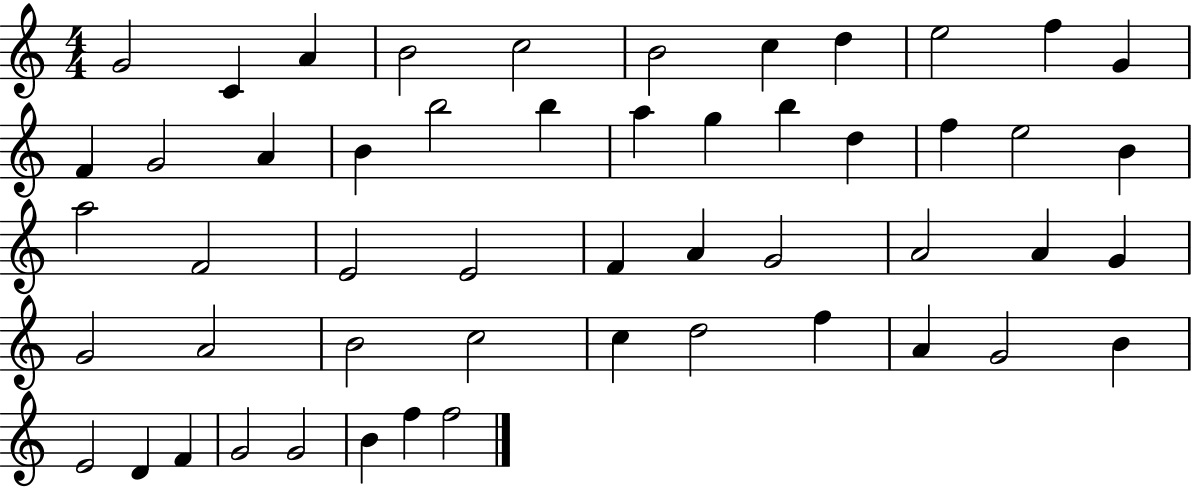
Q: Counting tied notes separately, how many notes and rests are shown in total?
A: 52